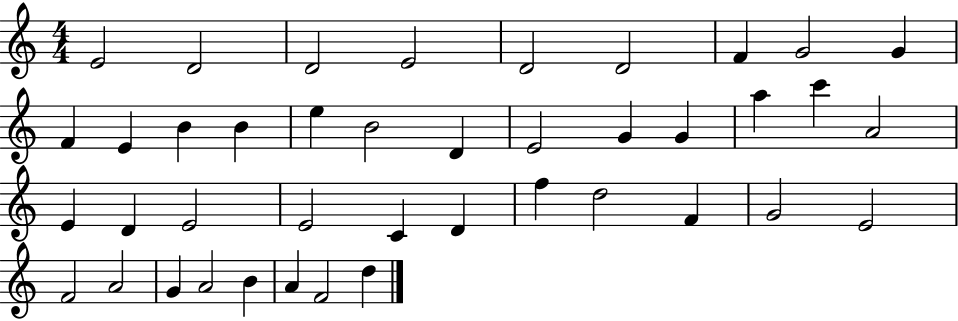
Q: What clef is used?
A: treble